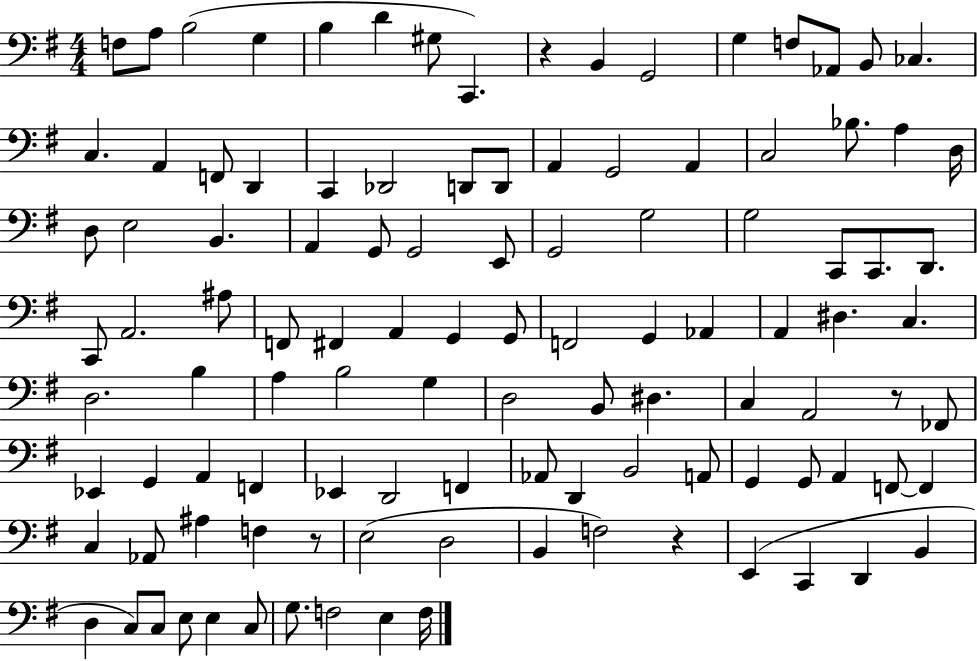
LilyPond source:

{
  \clef bass
  \numericTimeSignature
  \time 4/4
  \key g \major
  f8 a8 b2( g4 | b4 d'4 gis8 c,4.) | r4 b,4 g,2 | g4 f8 aes,8 b,8 ces4. | \break c4. a,4 f,8 d,4 | c,4 des,2 d,8 d,8 | a,4 g,2 a,4 | c2 bes8. a4 d16 | \break d8 e2 b,4. | a,4 g,8 g,2 e,8 | g,2 g2 | g2 c,8 c,8. d,8. | \break c,8 a,2. ais8 | f,8 fis,4 a,4 g,4 g,8 | f,2 g,4 aes,4 | a,4 dis4. c4. | \break d2. b4 | a4 b2 g4 | d2 b,8 dis4. | c4 a,2 r8 fes,8 | \break ees,4 g,4 a,4 f,4 | ees,4 d,2 f,4 | aes,8 d,4 b,2 a,8 | g,4 g,8 a,4 f,8~ f,4 | \break c4 aes,8 ais4 f4 r8 | e2( d2 | b,4 f2) r4 | e,4( c,4 d,4 b,4 | \break d4 c8) c8 e8 e4 c8 | g8. f2 e4 f16 | \bar "|."
}